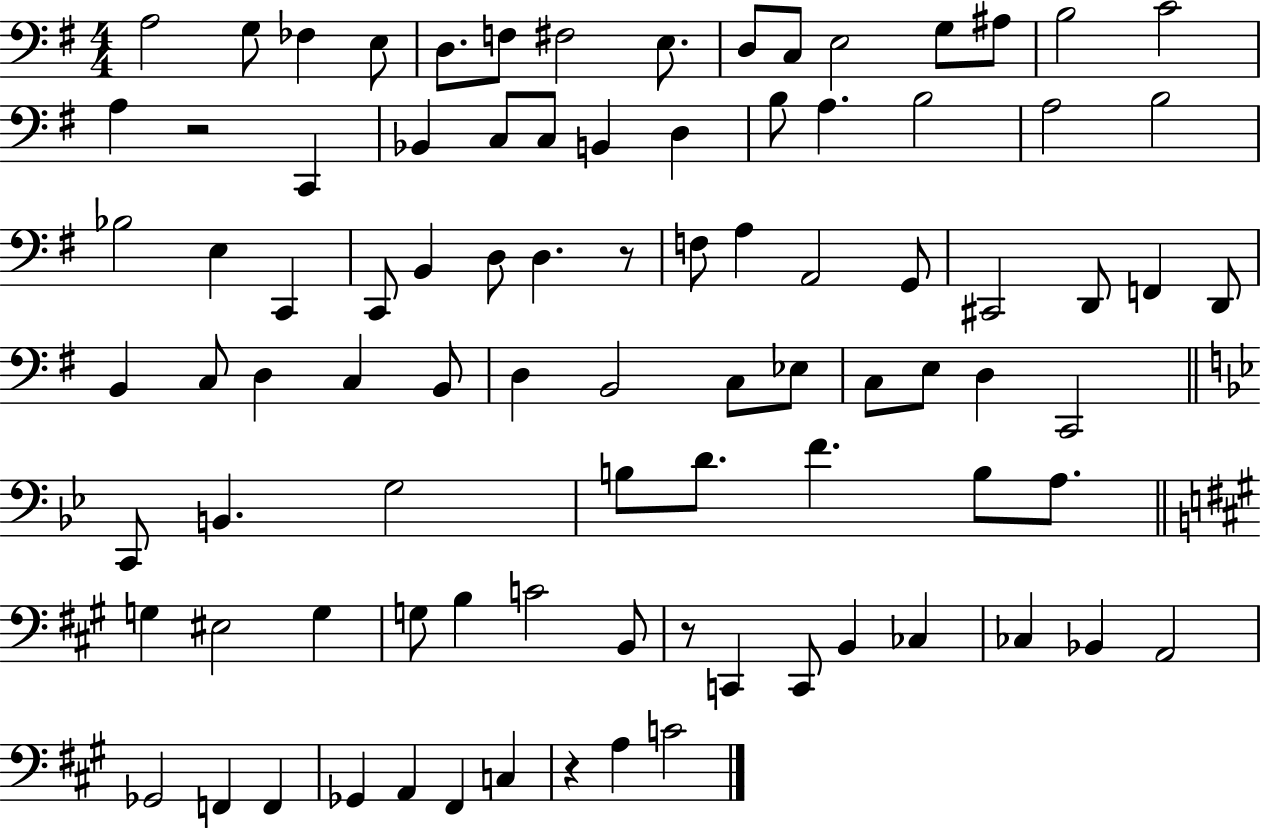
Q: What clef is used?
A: bass